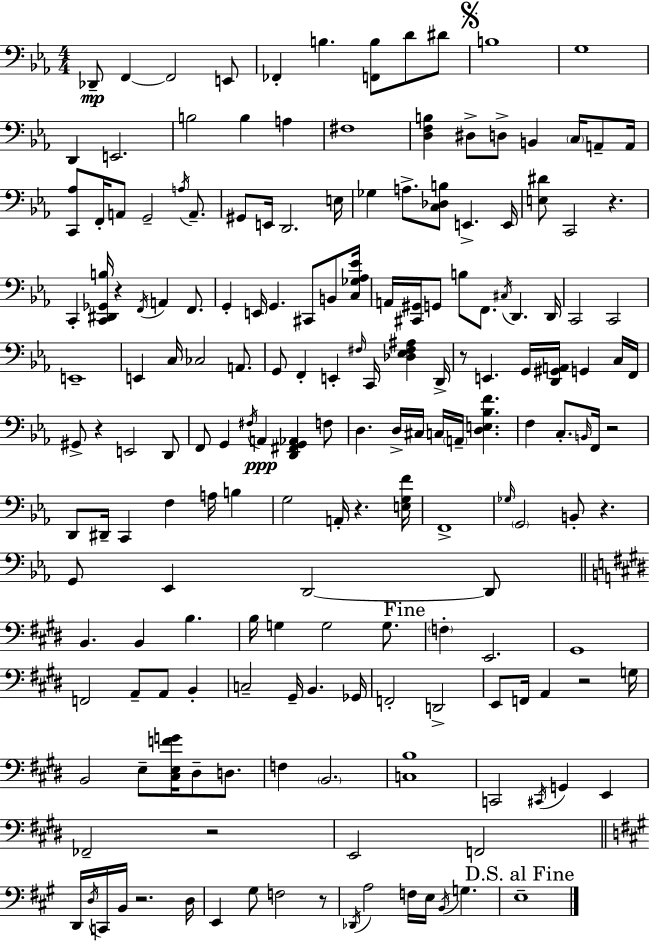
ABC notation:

X:1
T:
M:4/4
L:1/8
K:Cm clef=bass
!mp!!tenuto!_D,, F,,2- F,,4 =E,, | ._F,,2 =B,3 [=F,,=B,] D ^D !segno!| =B,8 | G,8 |
D,,2 =E,,6 | =B,4 =B,2 =A,2 | ^F,8 | [D,F,=B,]2 !accent!^D, !accent!=D, =B,,2 C,/2 !tenuto!=A,, =A,,/2 |
[C,,A,] .F,,/2 =A,, !tenuto!G,,4 {/=A,/2} !tenuto!=A,,3/2 | ^G,, =E,,/2 D,,6 =E,/2 | _G,2 !accent!=A,3/2 [C,_D,=B,] !accent!=E,,3 =E,,/2 | [=E,^D] C,,4 z3 |
.C,,2 [C,,^D,,_G,,=B,]/2 z2 {/F,,/2} =A,,2 F,,3/2 | .G,,2 =E,,/2 G,,3 ^C,, =B,, [=C,_G,A,_E]/2 | =A,,/2 [^C,,^G,,]/2 =G,, =B, F,,3/2 {/^C,/2} D,,3 D,,/2 | C,,4 C,,4 |
!tenuto!=E,,8 | =E,,2 C,/2 _C,4 =A,,3/2 | G,, .F,,2 .=E,,2 {^F,/2} C,,/2 [_D,_E,^F,^A,]2 !accent!=D,,/2 | z =E,,3 G,,/2 [D,,^G,,=A,,]/2 =G,,2 C,/2 F,,/2 |
!accent!^G,, z2 =E,,4 D,, | F,, G,,2 {/^F,/2} !ppp!=A,,2 [D,,^F,,G,,_A,,]2 =F, | D,3 !accent!D,/2 ^C,/2 =C,/2 !tenuto!=A,,/2 [D,=E,B,F]3 | F,2 .C,3/2 {=B,,/2} F,,/2 z4 |
D,, !tenuto!^D,,/2 C,,2 F,2 =A,/2 =B,2 | G,4 .=A,,/2 z3 [=E,G,F]/2 | !accent!F,,8 | {_G,/2} =G,,4 .=B,, z3 |
G,, E,,2 D,,4- D,, ||
K:E clef=bass
B,,3 B,,2 B,3 | B,/2 =G,2 =G,4 =G,3/2 "^Fine"| .=F,2 E,,6 | G,,8 |
=F,,4 !tenuto!A,, A,, .B,,2 | !tenuto!=C,4 !tenuto!G,,/2 B,,3 _G,,/2 | .=F,,4 !accent!=D,,4 | E,, =F,,/2 A,,2 z4 =G,/2 |
B,,4 !tenuto!E, [C,E,=F=G]/2 !tenuto!D, =D,3/2 | =F,2 B,,6 | [=C,B,]8 | =C,,4 {/^C,,/2} =G,,2 E,,2 |
!tenuto!_F,,4 z4 | E,,4 =F,,4 ||
K:A clef=bass
D,,/2 {/D,/2} =C,,/2 B,,/2 z6 D,/2 | E,,2 G, =F,4 z | {/_D,,/2} A,4 =F,/2 E,/2 {/B,,/2} =G,3 | !tenuto!E,8 "^D.S. al Fine"|]